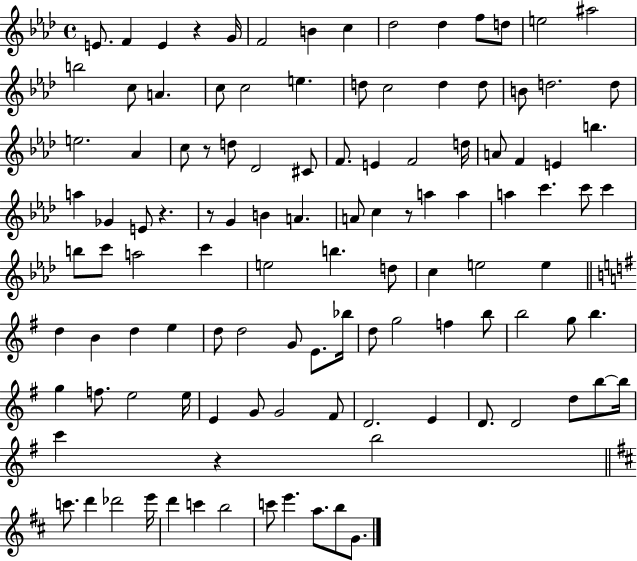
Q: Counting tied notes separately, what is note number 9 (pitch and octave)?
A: Db5